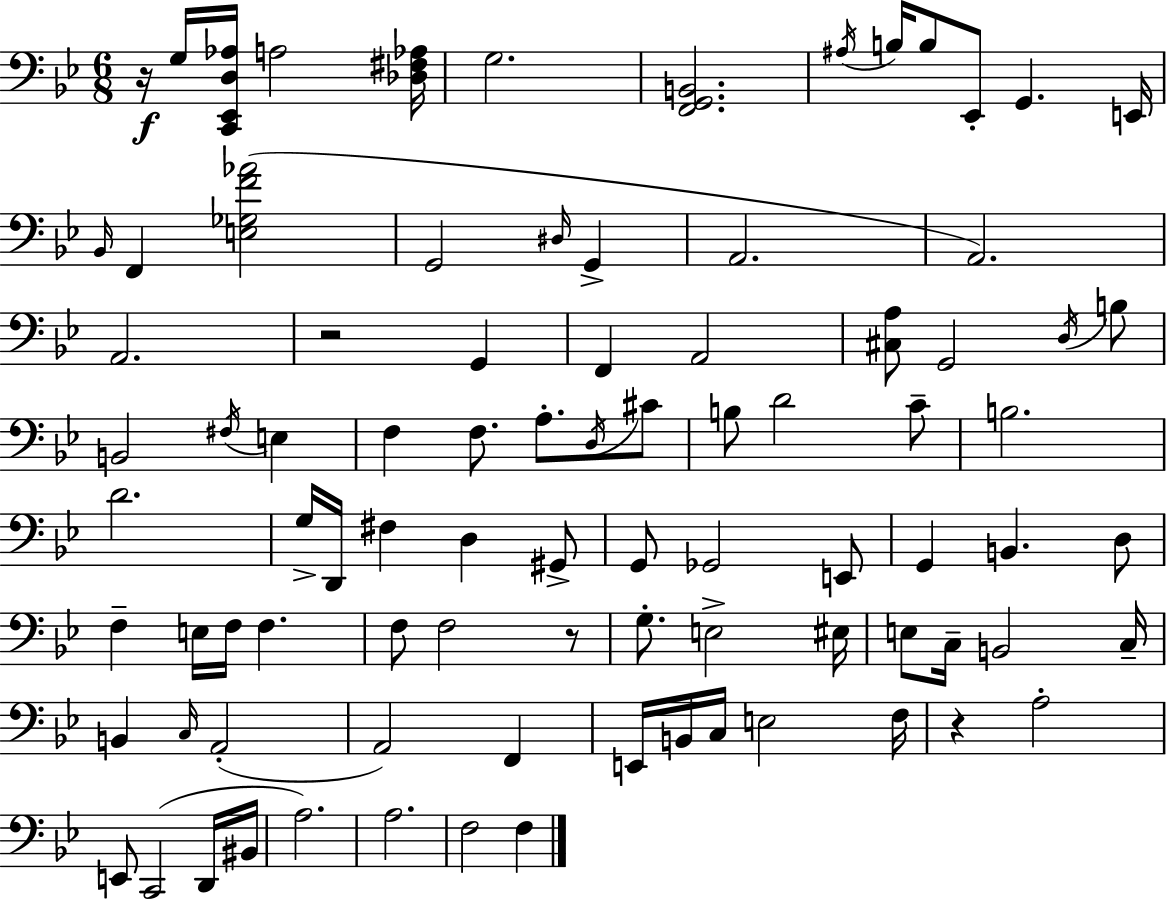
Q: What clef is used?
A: bass